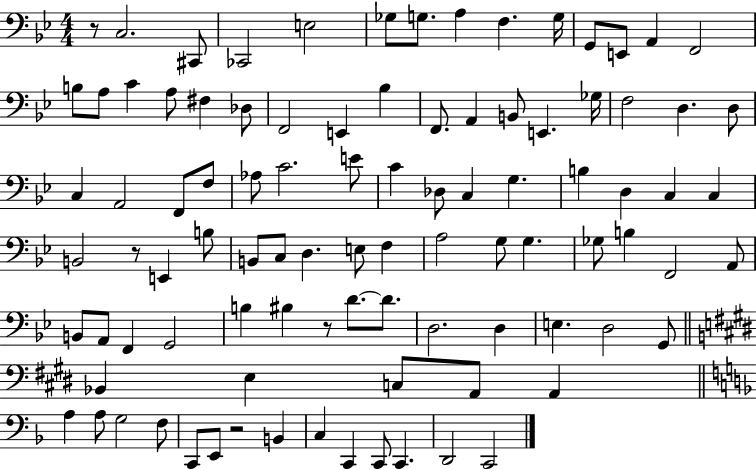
R/e C3/h. C#2/e Cb2/h E3/h Gb3/e G3/e. A3/q F3/q. G3/s G2/e E2/e A2/q F2/h B3/e A3/e C4/q A3/e F#3/q Db3/e F2/h E2/q Bb3/q F2/e. A2/q B2/e E2/q. Gb3/s F3/h D3/q. D3/e C3/q A2/h F2/e F3/e Ab3/e C4/h. E4/e C4/q Db3/e C3/q G3/q. B3/q D3/q C3/q C3/q B2/h R/e E2/q B3/e B2/e C3/e D3/q. E3/e F3/q A3/h G3/e G3/q. Gb3/e B3/q F2/h A2/e B2/e A2/e F2/q G2/h B3/q B#3/q R/e D4/e. D4/e. D3/h. D3/q E3/q. D3/h G2/e Bb2/q E3/q C3/e A2/e A2/q A3/q A3/e G3/h F3/e C2/e E2/e R/h B2/q C3/q C2/q C2/e C2/q. D2/h C2/h